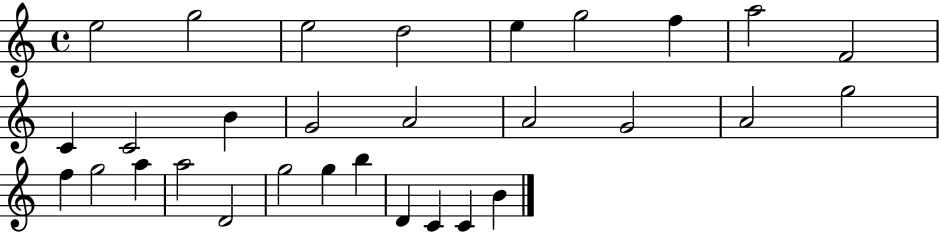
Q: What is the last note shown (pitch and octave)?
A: B4